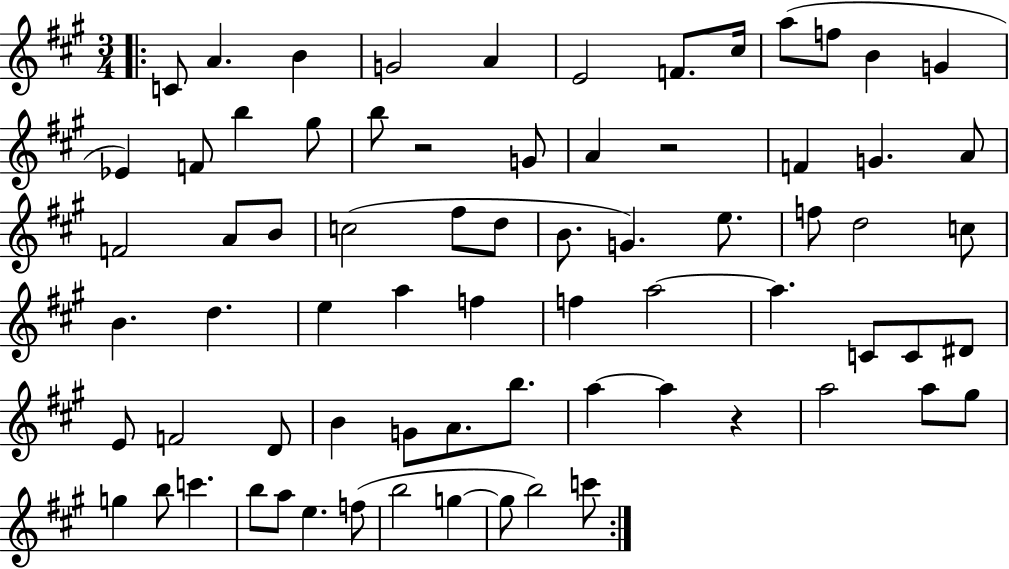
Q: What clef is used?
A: treble